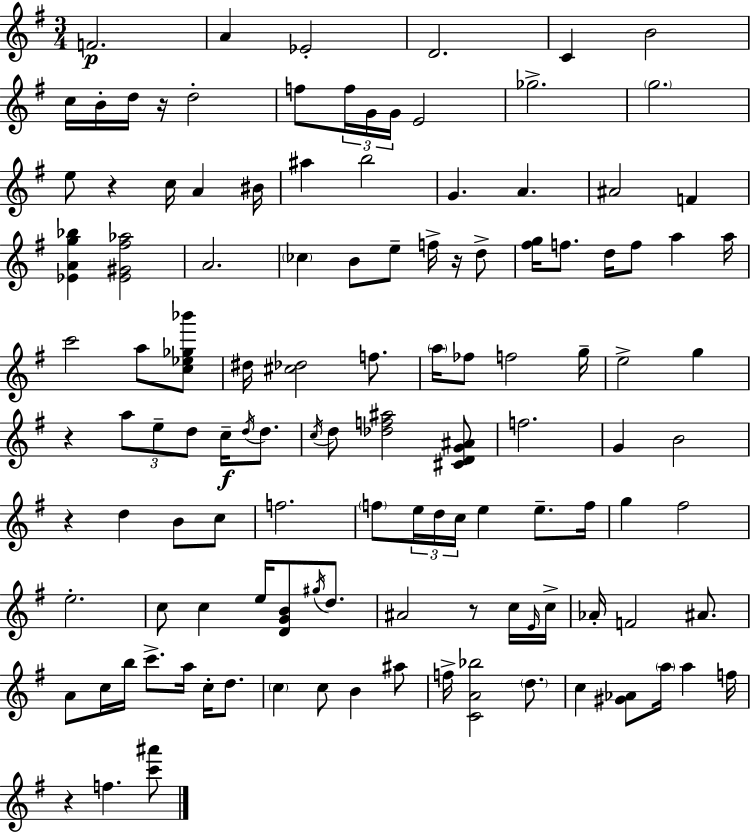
{
  \clef treble
  \numericTimeSignature
  \time 3/4
  \key g \major
  f'2.\p | a'4 ees'2-. | d'2. | c'4 b'2 | \break c''16 b'16-. d''16 r16 d''2-. | f''8 \tuplet 3/2 { f''16 g'16 g'16 } e'2 | ges''2.-> | \parenthesize g''2. | \break e''8 r4 c''16 a'4 bis'16 | ais''4 b''2 | g'4. a'4. | ais'2 f'4 | \break <ees' a' g'' bes''>4 <ees' gis' fis'' aes''>2 | a'2. | \parenthesize ces''4 b'8 e''8-- f''16-> r16 d''8-> | <fis'' g''>16 f''8. d''16 f''8 a''4 a''16 | \break c'''2 a''8 <c'' ees'' ges'' bes'''>8 | dis''16 <cis'' des''>2 f''8. | \parenthesize a''16 fes''8 f''2 g''16-- | e''2-> g''4 | \break r4 \tuplet 3/2 { a''8 e''8-- d''8 } c''16--\f \acciaccatura { d''16 } d''8. | \acciaccatura { c''16 } d''8 <des'' f'' ais''>2 <cis' d' g' ais'>8 | f''2. | g'4 b'2 | \break r4 d''4 b'8 c''8 | f''2. | \parenthesize f''8 \tuplet 3/2 { e''16 d''16 c''16 } e''4 e''8.-- f''16 | g''4 fis''2 | \break e''2.-. | c''8 c''4 e''16 <d' g' b'>8 \acciaccatura { gis''16 } d''8. | ais'2 r8 c''16 \grace { e'16 } c''16-> | aes'16-. f'2 ais'8. | \break a'8 c''16 b''16 c'''8.-> a''16 c''16-. d''8. | \parenthesize c''4 c''8 b'4 ais''8 | f''16-> <c' a' bes''>2 \parenthesize d''8. | c''4 <gis' aes'>8 \parenthesize a''16 a''4 f''16 | \break r4 f''4. <c''' ais'''>8 | \bar "|."
}